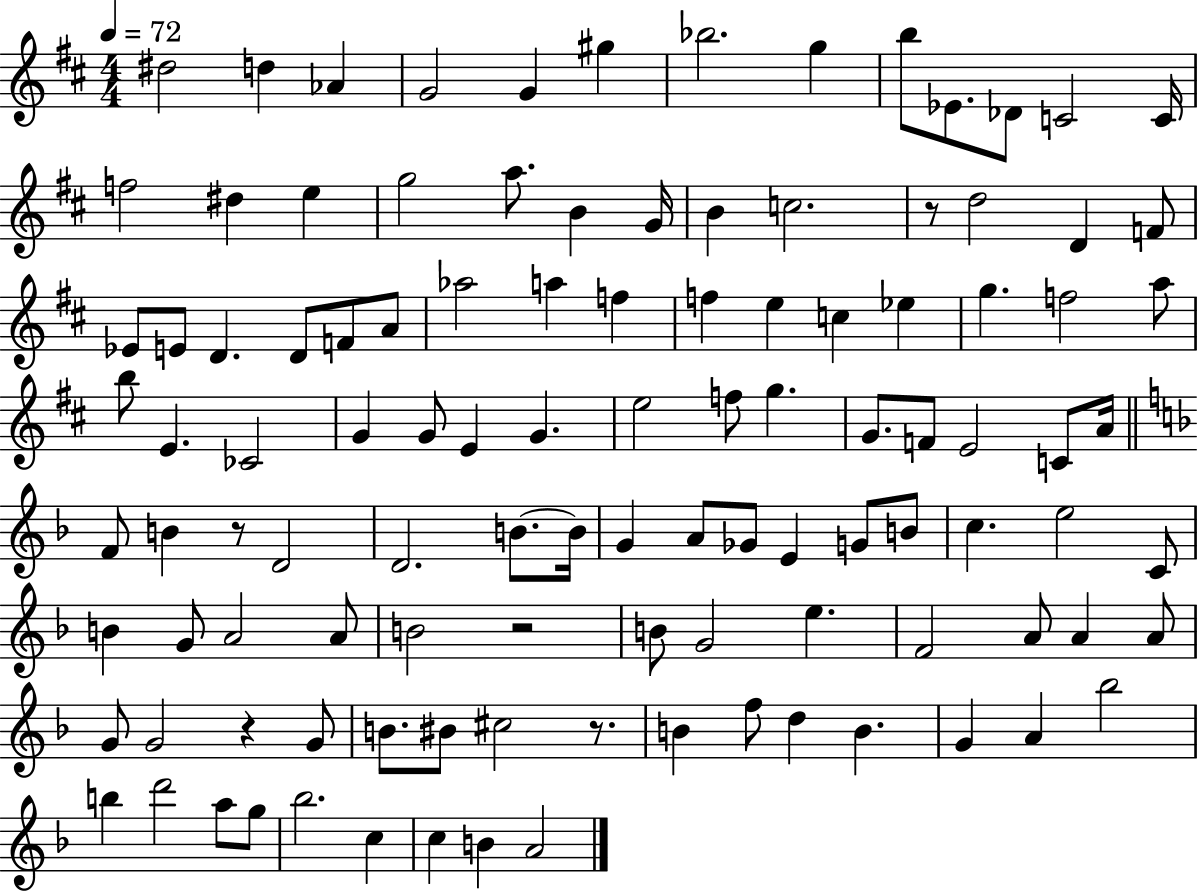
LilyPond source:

{
  \clef treble
  \numericTimeSignature
  \time 4/4
  \key d \major
  \tempo 4 = 72
  dis''2 d''4 aes'4 | g'2 g'4 gis''4 | bes''2. g''4 | b''8 ees'8. des'8 c'2 c'16 | \break f''2 dis''4 e''4 | g''2 a''8. b'4 g'16 | b'4 c''2. | r8 d''2 d'4 f'8 | \break ees'8 e'8 d'4. d'8 f'8 a'8 | aes''2 a''4 f''4 | f''4 e''4 c''4 ees''4 | g''4. f''2 a''8 | \break b''8 e'4. ces'2 | g'4 g'8 e'4 g'4. | e''2 f''8 g''4. | g'8. f'8 e'2 c'8 a'16 | \break \bar "||" \break \key d \minor f'8 b'4 r8 d'2 | d'2. b'8.~ b'16 | g'4 a'8 ges'8 e'4 g'8 b'8 | c''4. e''2 c'8 | \break b'4 g'8 a'2 a'8 | b'2 r2 | b'8 g'2 e''4. | f'2 a'8 a'4 a'8 | \break g'8 g'2 r4 g'8 | b'8. bis'8 cis''2 r8. | b'4 f''8 d''4 b'4. | g'4 a'4 bes''2 | \break b''4 d'''2 a''8 g''8 | bes''2. c''4 | c''4 b'4 a'2 | \bar "|."
}